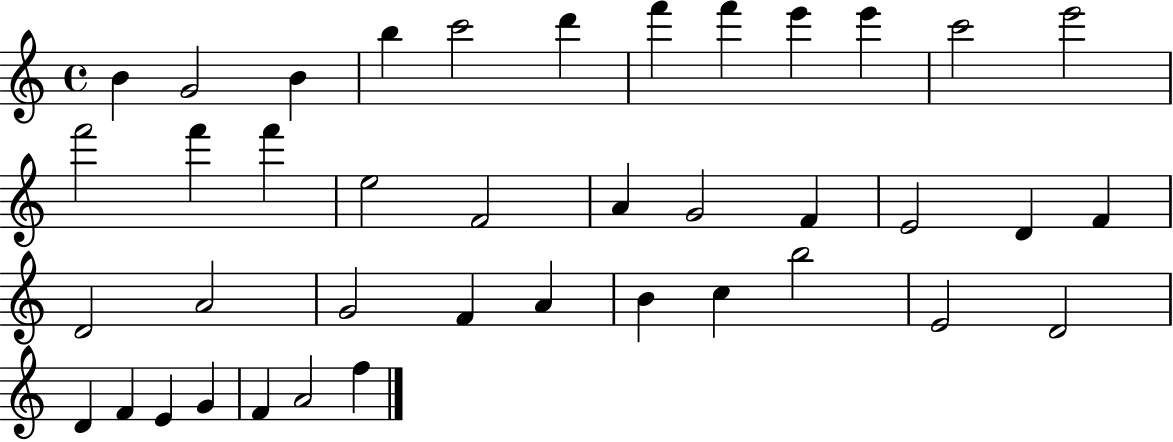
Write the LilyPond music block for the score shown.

{
  \clef treble
  \time 4/4
  \defaultTimeSignature
  \key c \major
  b'4 g'2 b'4 | b''4 c'''2 d'''4 | f'''4 f'''4 e'''4 e'''4 | c'''2 e'''2 | \break f'''2 f'''4 f'''4 | e''2 f'2 | a'4 g'2 f'4 | e'2 d'4 f'4 | \break d'2 a'2 | g'2 f'4 a'4 | b'4 c''4 b''2 | e'2 d'2 | \break d'4 f'4 e'4 g'4 | f'4 a'2 f''4 | \bar "|."
}